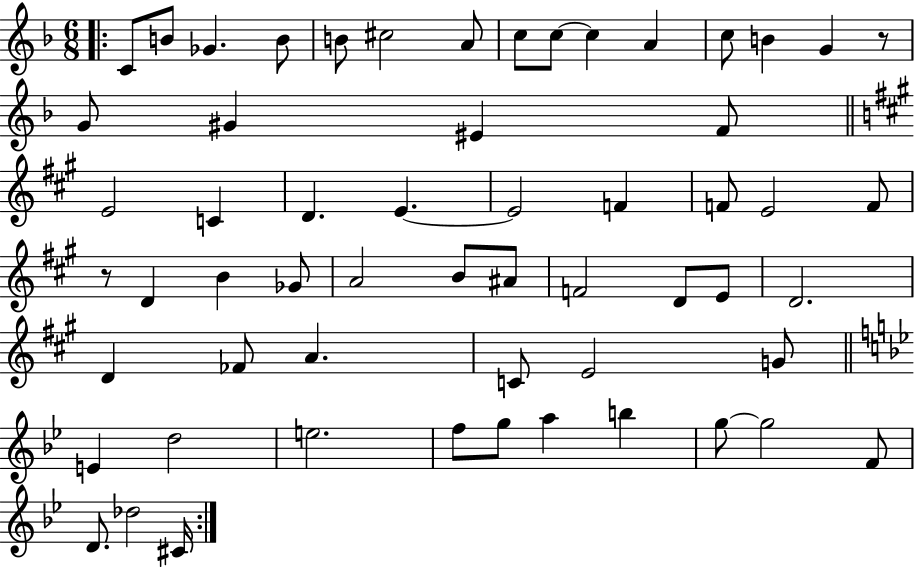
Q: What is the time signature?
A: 6/8